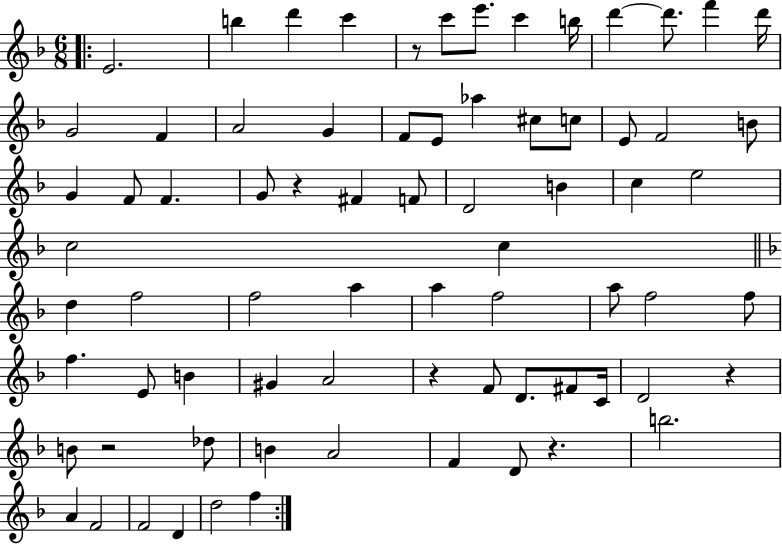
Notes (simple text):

E4/h. B5/q D6/q C6/q R/e C6/e E6/e. C6/q B5/s D6/q D6/e. F6/q D6/s G4/h F4/q A4/h G4/q F4/e E4/e Ab5/q C#5/e C5/e E4/e F4/h B4/e G4/q F4/e F4/q. G4/e R/q F#4/q F4/e D4/h B4/q C5/q E5/h C5/h C5/q D5/q F5/h F5/h A5/q A5/q F5/h A5/e F5/h F5/e F5/q. E4/e B4/q G#4/q A4/h R/q F4/e D4/e. F#4/e C4/s D4/h R/q B4/e R/h Db5/e B4/q A4/h F4/q D4/e R/q. B5/h. A4/q F4/h F4/h D4/q D5/h F5/q